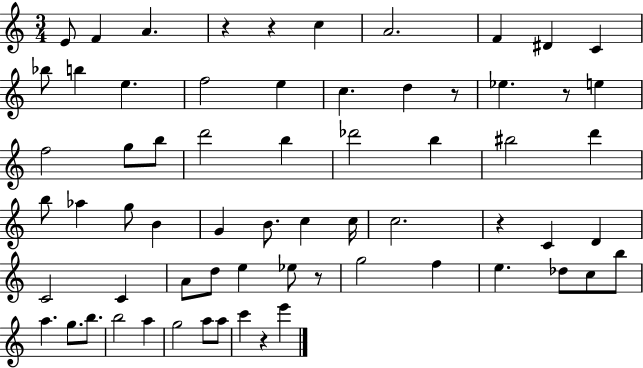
X:1
T:
M:3/4
L:1/8
K:C
E F2 A3 | z2 z2 c2 | A6 | F2 ^D2 C2 |
_b =b2 e3 | f4 e2 | c3 d2 z | _e3 z =e2 |
f4 g b | d'4 b2 | _d'4 b2 | ^b4 d'2 |
b _a2 g B2 | G2 B3/2 c2 c/2 | c6 | z2 C2 D2 |
C4 C2 | A d e2 _e z | g4 f2 | e3 _d c b |
a3 g3/2 b3/2 | b4 a2 | g4 a a | c'2 z2 e'2 |]